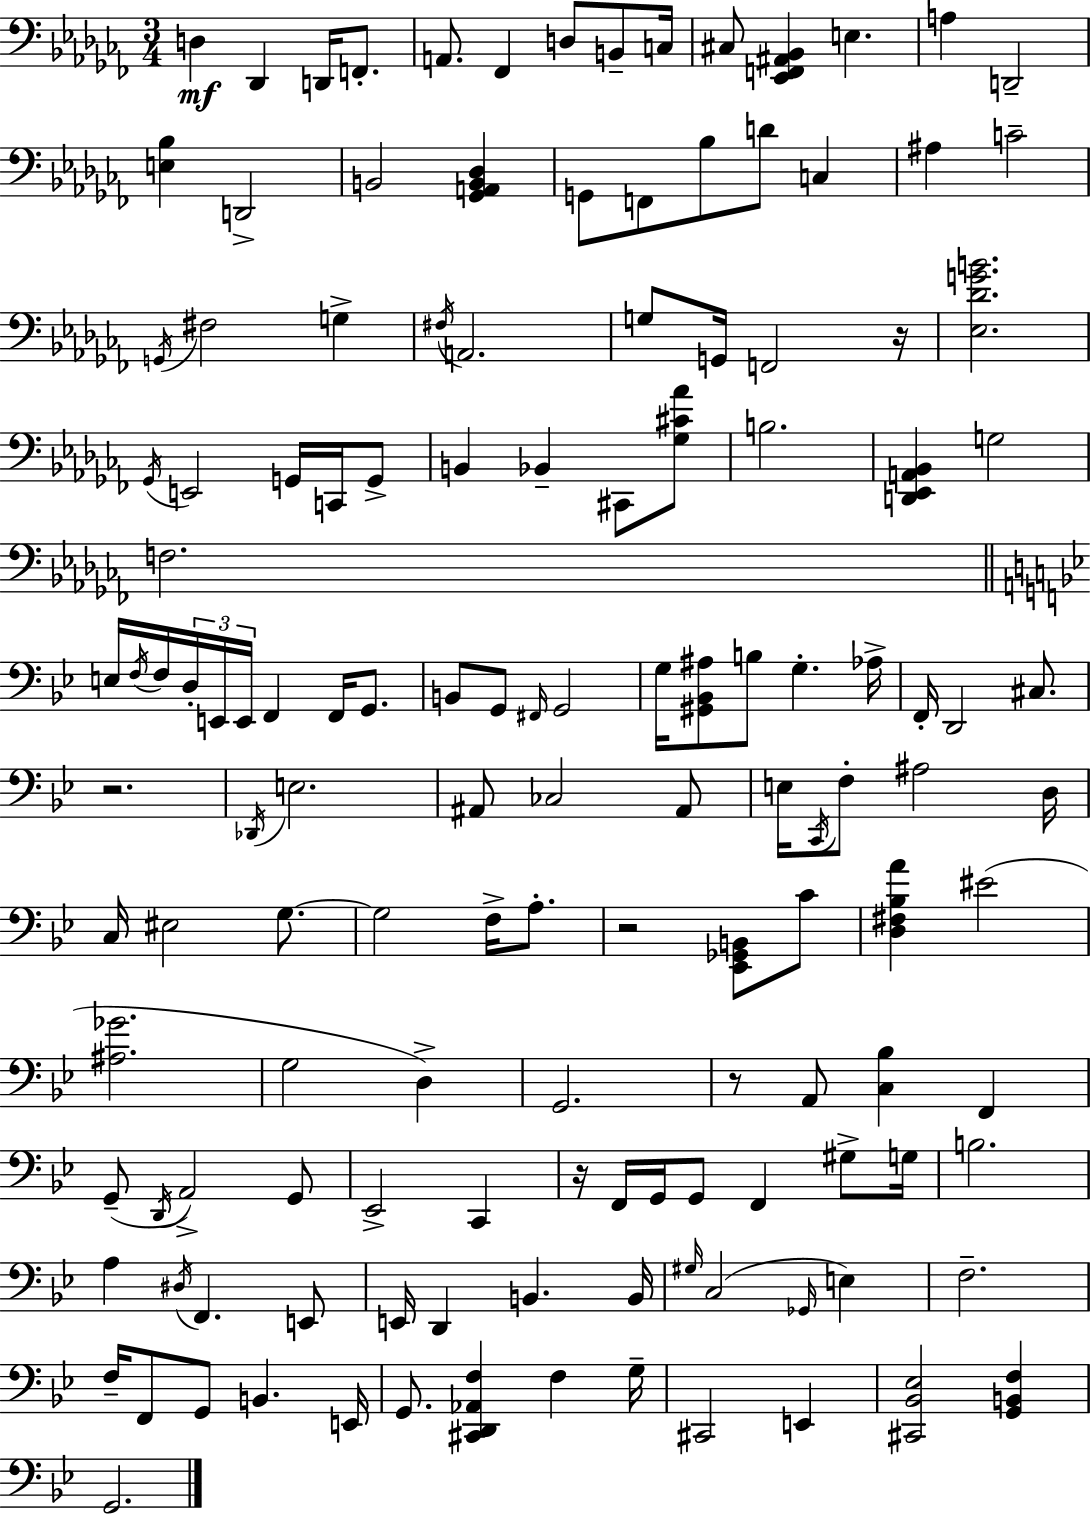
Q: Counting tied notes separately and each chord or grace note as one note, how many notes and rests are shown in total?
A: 140